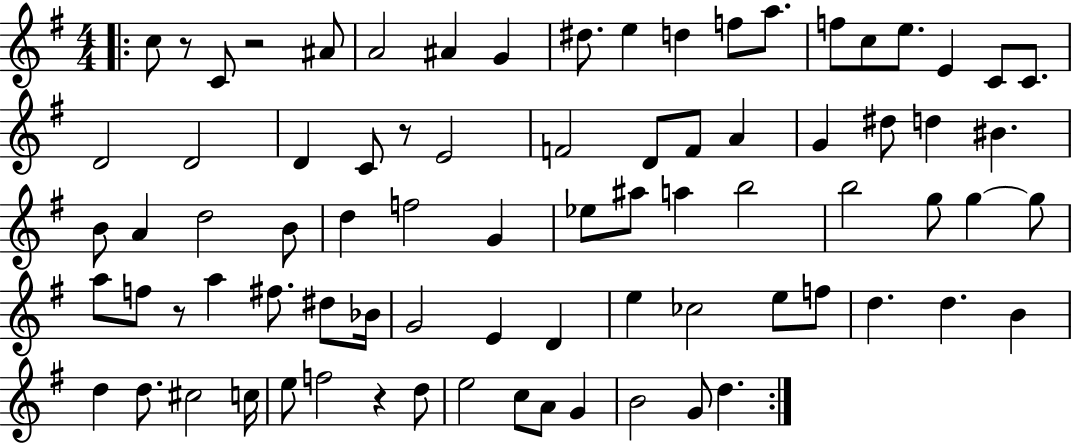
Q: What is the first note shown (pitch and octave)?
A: C5